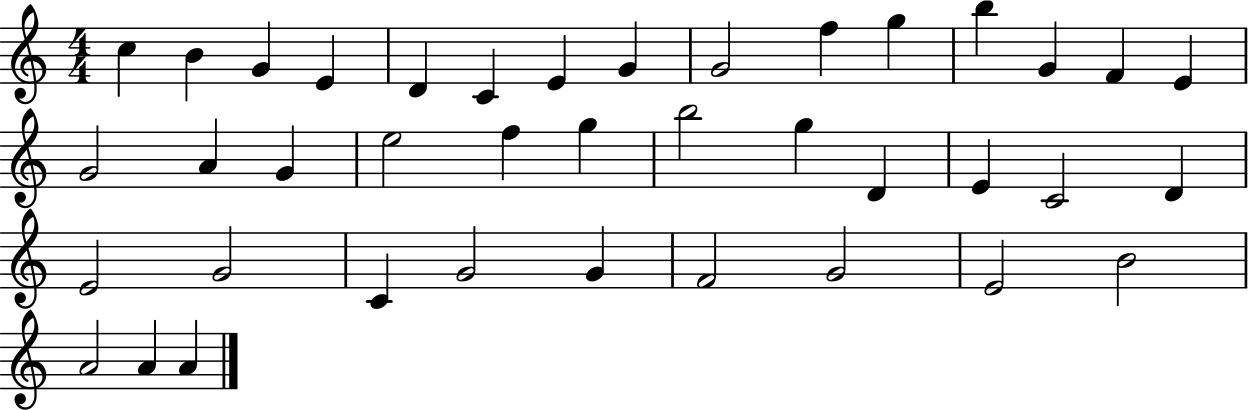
C5/q B4/q G4/q E4/q D4/q C4/q E4/q G4/q G4/h F5/q G5/q B5/q G4/q F4/q E4/q G4/h A4/q G4/q E5/h F5/q G5/q B5/h G5/q D4/q E4/q C4/h D4/q E4/h G4/h C4/q G4/h G4/q F4/h G4/h E4/h B4/h A4/h A4/q A4/q